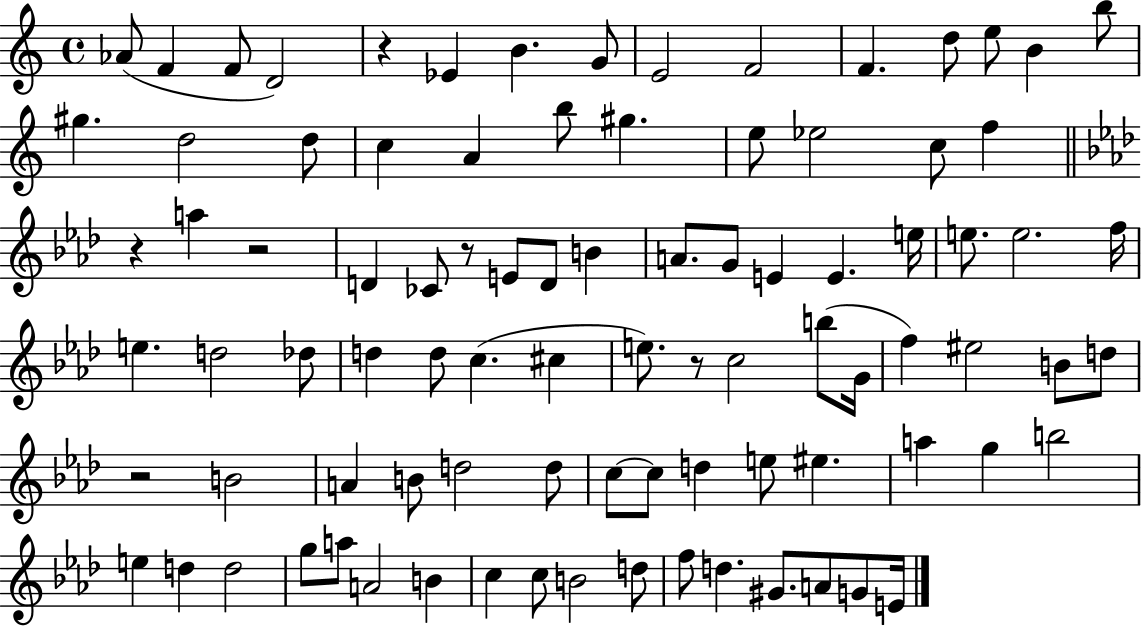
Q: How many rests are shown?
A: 6